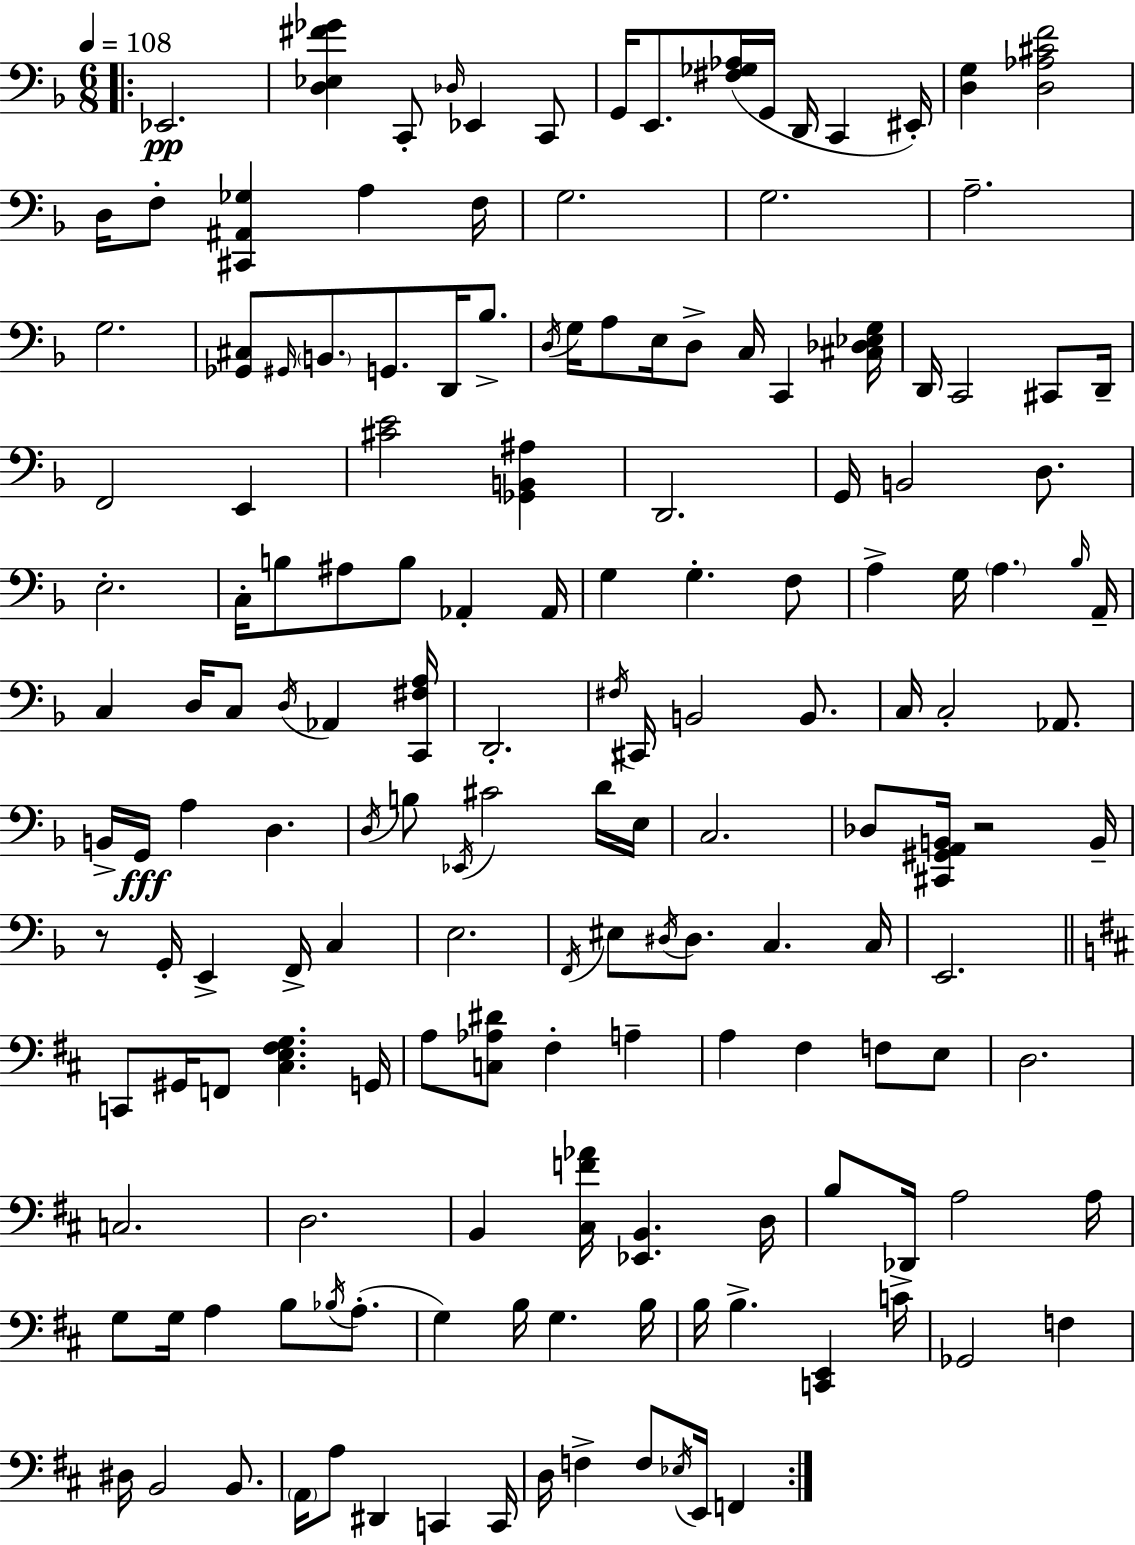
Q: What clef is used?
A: bass